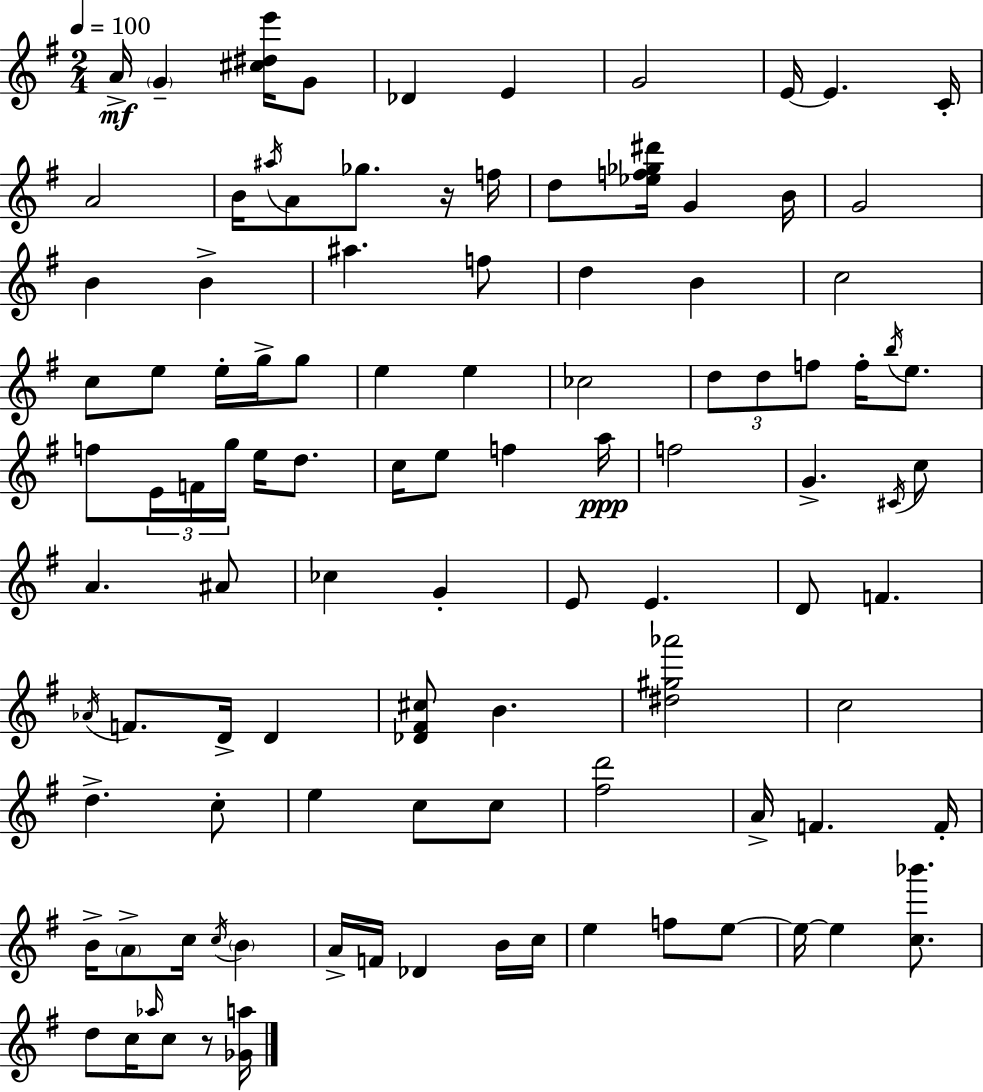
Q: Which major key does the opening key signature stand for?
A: G major